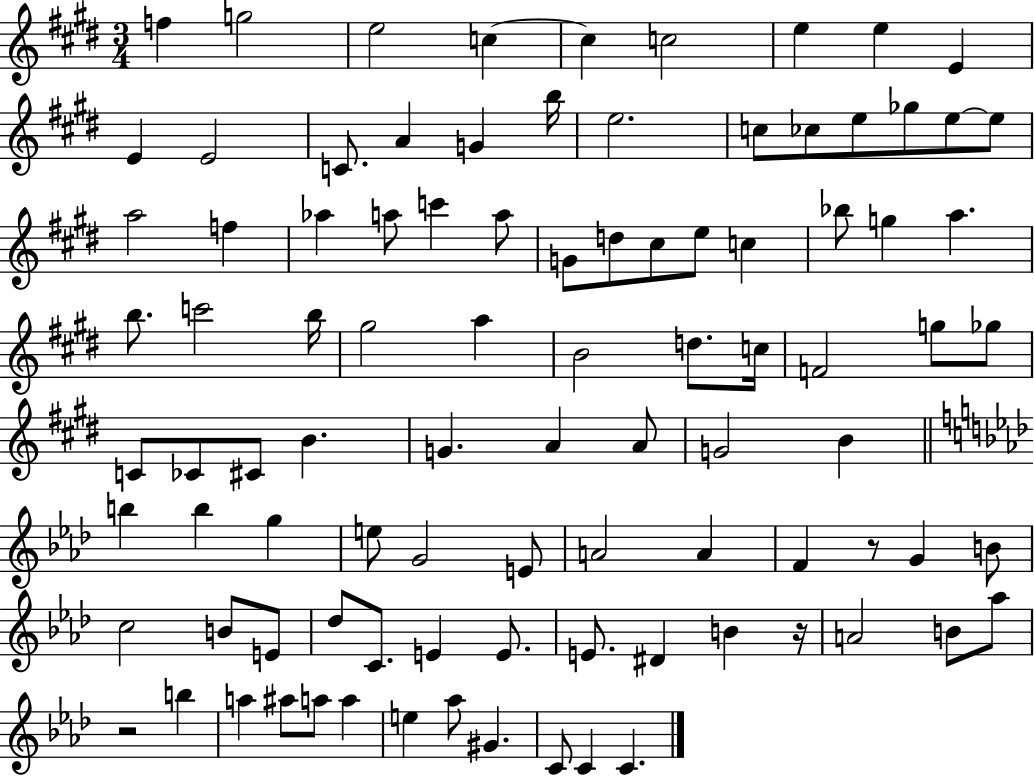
F5/q G5/h E5/h C5/q C5/q C5/h E5/q E5/q E4/q E4/q E4/h C4/e. A4/q G4/q B5/s E5/h. C5/e Cb5/e E5/e Gb5/e E5/e E5/e A5/h F5/q Ab5/q A5/e C6/q A5/e G4/e D5/e C#5/e E5/e C5/q Bb5/e G5/q A5/q. B5/e. C6/h B5/s G#5/h A5/q B4/h D5/e. C5/s F4/h G5/e Gb5/e C4/e Cb4/e C#4/e B4/q. G4/q. A4/q A4/e G4/h B4/q B5/q B5/q G5/q E5/e G4/h E4/e A4/h A4/q F4/q R/e G4/q B4/e C5/h B4/e E4/e Db5/e C4/e. E4/q E4/e. E4/e. D#4/q B4/q R/s A4/h B4/e Ab5/e R/h B5/q A5/q A#5/e A5/e A5/q E5/q Ab5/e G#4/q. C4/e C4/q C4/q.